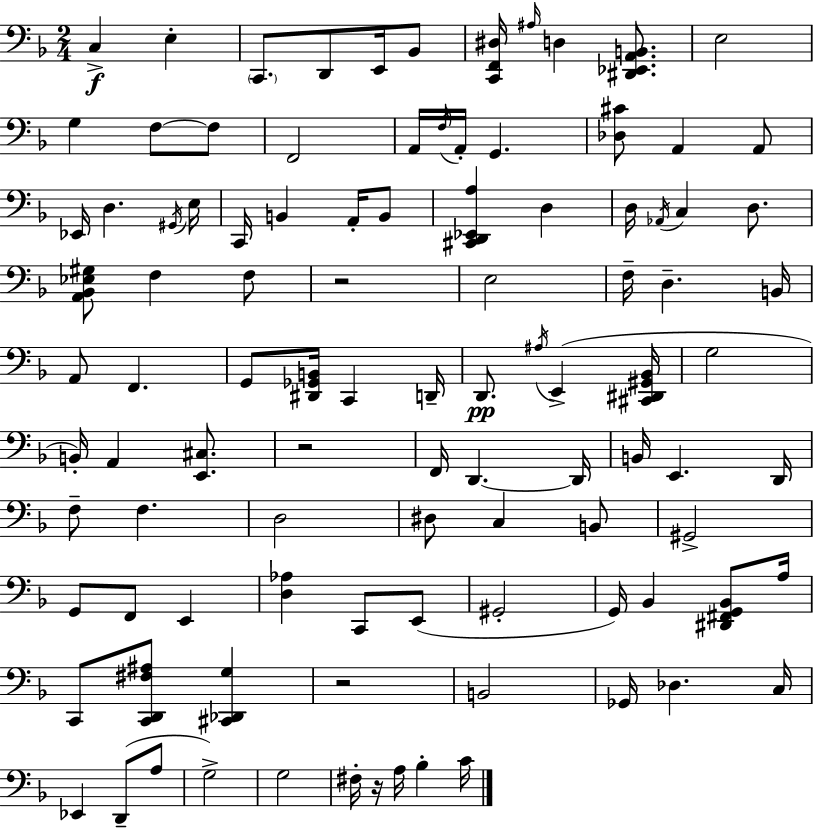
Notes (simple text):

C3/q E3/q C2/e. D2/e E2/s Bb2/e [C2,F2,D#3]/s {A#3/s} D3/q [D#2,Eb2,A2,B2]/e. E3/h G3/q F3/e F3/e F2/h A2/s {F3/s} A2/s G2/q. [Db3,C#4]/e A2/q A2/e Eb2/s D3/q. {G#2/s} E3/s C2/s B2/q A2/s B2/e [C#2,D2,Eb2,A3]/q D3/q D3/s {Ab2/s} C3/q D3/e. [A2,Bb2,Eb3,G#3]/e F3/q F3/e R/h E3/h F3/s D3/q. B2/s A2/e F2/q. G2/e [D#2,Gb2,B2]/s C2/q D2/s D2/e. {A#3/s} E2/q [C#2,D#2,G#2,Bb2]/s G3/h B2/s A2/q [E2,C#3]/e. R/h F2/s D2/q. D2/s B2/s E2/q. D2/s F3/e F3/q. D3/h D#3/e C3/q B2/e G#2/h G2/e F2/e E2/q [D3,Ab3]/q C2/e E2/e G#2/h G2/s Bb2/q [D#2,F#2,G2,Bb2]/e A3/s C2/e [C2,D2,F#3,A#3]/e [C#2,Db2,G3]/q R/h B2/h Gb2/s Db3/q. C3/s Eb2/q D2/e A3/e G3/h G3/h F#3/s R/s A3/s Bb3/q C4/s